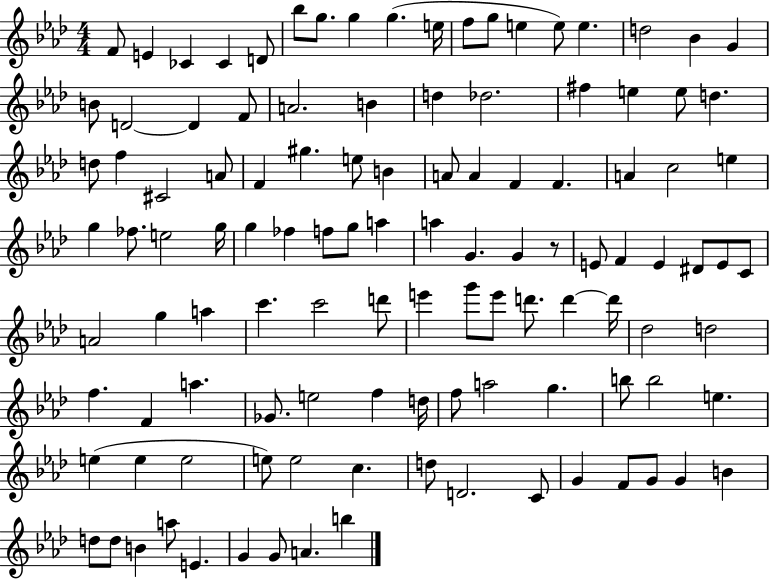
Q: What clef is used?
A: treble